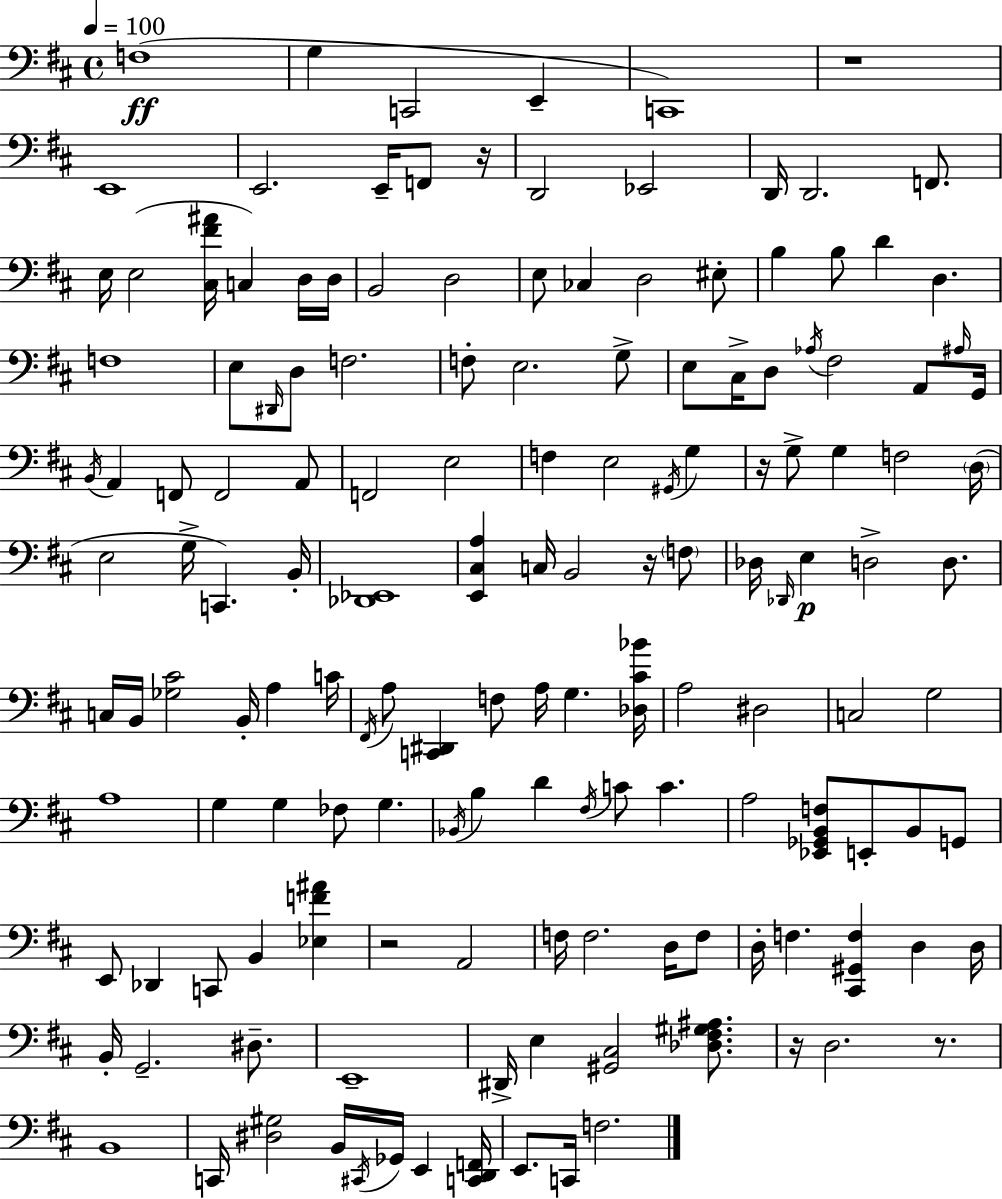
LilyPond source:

{
  \clef bass
  \time 4/4
  \defaultTimeSignature
  \key d \major
  \tempo 4 = 100
  f1(\ff | g4 c,2 e,4-- | c,1) | r1 | \break e,1 | e,2. e,16-- f,8 r16 | d,2 ees,2 | d,16 d,2. f,8. | \break e16 e2( <cis fis' ais'>16 c4) d16 d16 | b,2 d2 | e8 ces4 d2 eis8-. | b4 b8 d'4 d4. | \break f1 | e8 \grace { dis,16 } d8 f2. | f8-. e2. g8-> | e8 cis16-> d8 \acciaccatura { aes16 } fis2 a,8 \grace { ais16 } g,16 | \break \acciaccatura { b,16 } a,4 f,8 f,2 a,8 | f,2 e2 | f4 e2 \acciaccatura { gis,16 } g4 | r16 g8-> g4 f2 \parenthesize d16( | \break e2 g16-> c,4.) b,16-. | <des, ees,>1 | <e, cis a>4 c16 b,2 r16 \parenthesize f8 | des16 \grace { des,16 }\p e4 d2-> d8. | \break c16 b,16 <ges cis'>2 b,16-. a4 c'16 | \acciaccatura { fis,16 } a8 <c, dis,>4 f8 a16 g4. <des cis' bes'>16 | a2 dis2 | c2 g2 | \break a1 | g4 g4 fes8 g4. | \acciaccatura { bes,16 } b4 d'4 \acciaccatura { fis16 } c'8 c'4. | a2 <ees, ges, b, f>8 e,8-. b,8 g,8 | \break e,8 des,4 c,8 b,4 <ees f' ais'>4 | r2 a,2 | f16 f2. d16 f8 | d16-. f4. <cis, gis, f>4 d4 d16 | \break b,16-. g,2.-- dis8.-- | e,1-- | dis,16-> e4 <gis, cis>2 <des fis gis ais>8. | r16 d2. r8. | \break b,1 | c,16 <dis gis>2 b,16 \acciaccatura { cis,16 } ges,16 e,4 <c, d, f,>16 | e,8. c,16 f2. | \bar "|."
}